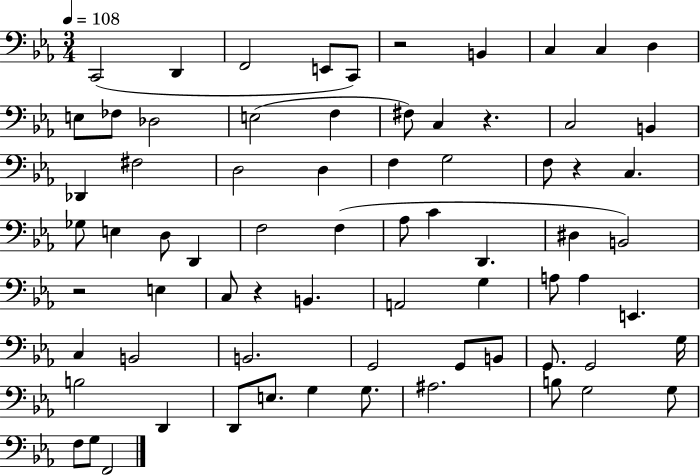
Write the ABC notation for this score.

X:1
T:
M:3/4
L:1/8
Q:1/4=108
K:Eb clef=bass
(C,,4 D,,2 | F,,4 =E,, C,,) | z4 =B,,2 | C,2 C,2 D,2 |
=E, _F, _D,4 | (=E,4 F,2 | ^F,) C,2 z3 | C,4 =B,,2 |
_D,,2 ^F,4 | D,4 D,2 | F,2 G,4 | F, z2 C,3 |
_G, =E,2 D, D,,2 | F,4 (F,2 | A, C2 D,,3 | ^D,2 =B,,4) |
z4 =E,2 | C, z2 =B,,3 | =A,,4 G,2 | =A, =A,2 =E,,3 |
C,2 =B,,4 | =B,,6 | G,,4 G,, =B,, | G,,3/2 G,,4 G,/2 |
=B,4 D,,2 | D,, =E,3/2 G,2 G,3/2 | ^A,6 | =B, G,4 G, |
F, G, F,,4 |]